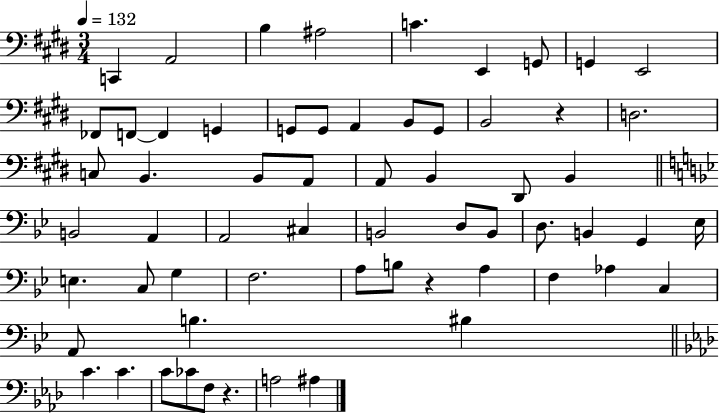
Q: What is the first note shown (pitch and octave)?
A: C2